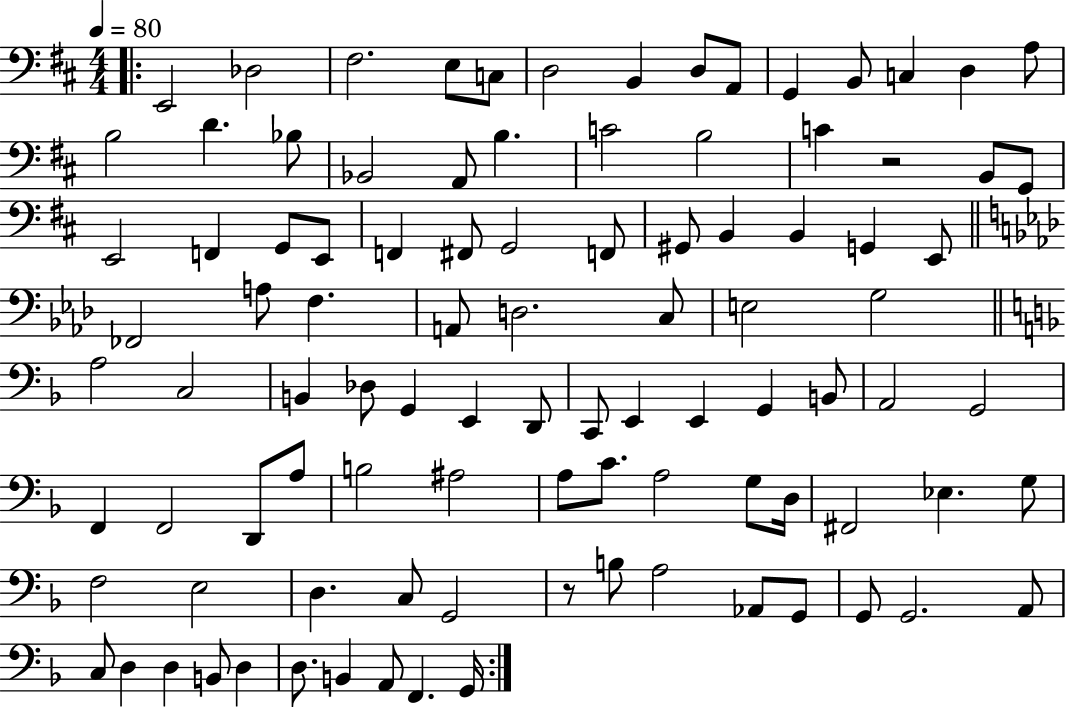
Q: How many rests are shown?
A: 2